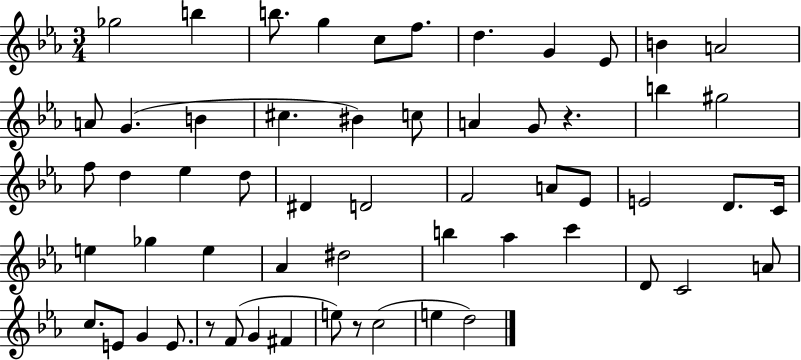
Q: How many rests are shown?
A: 3